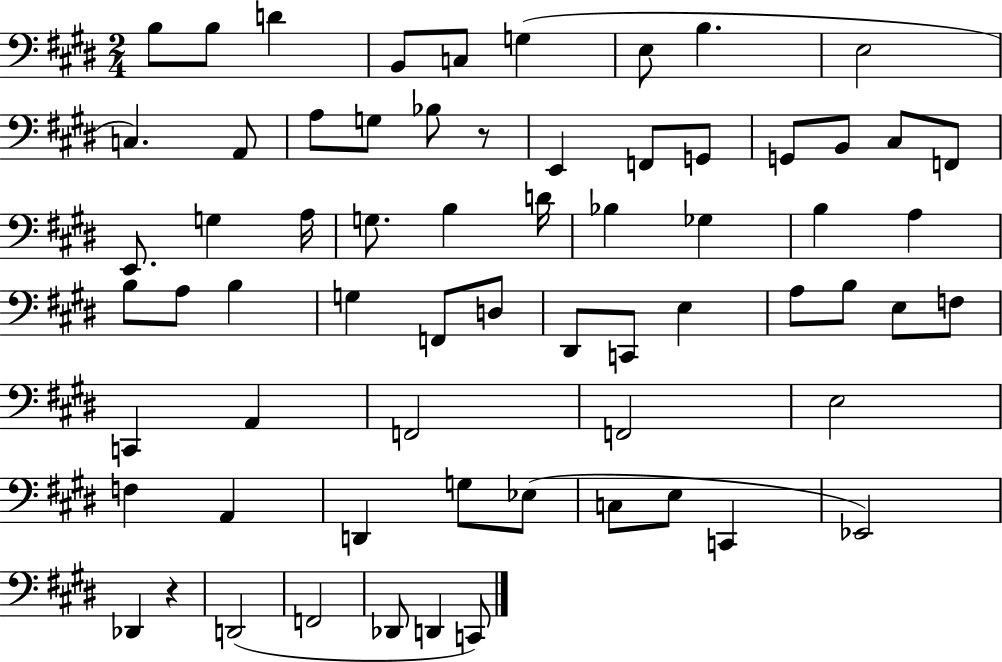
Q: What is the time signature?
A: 2/4